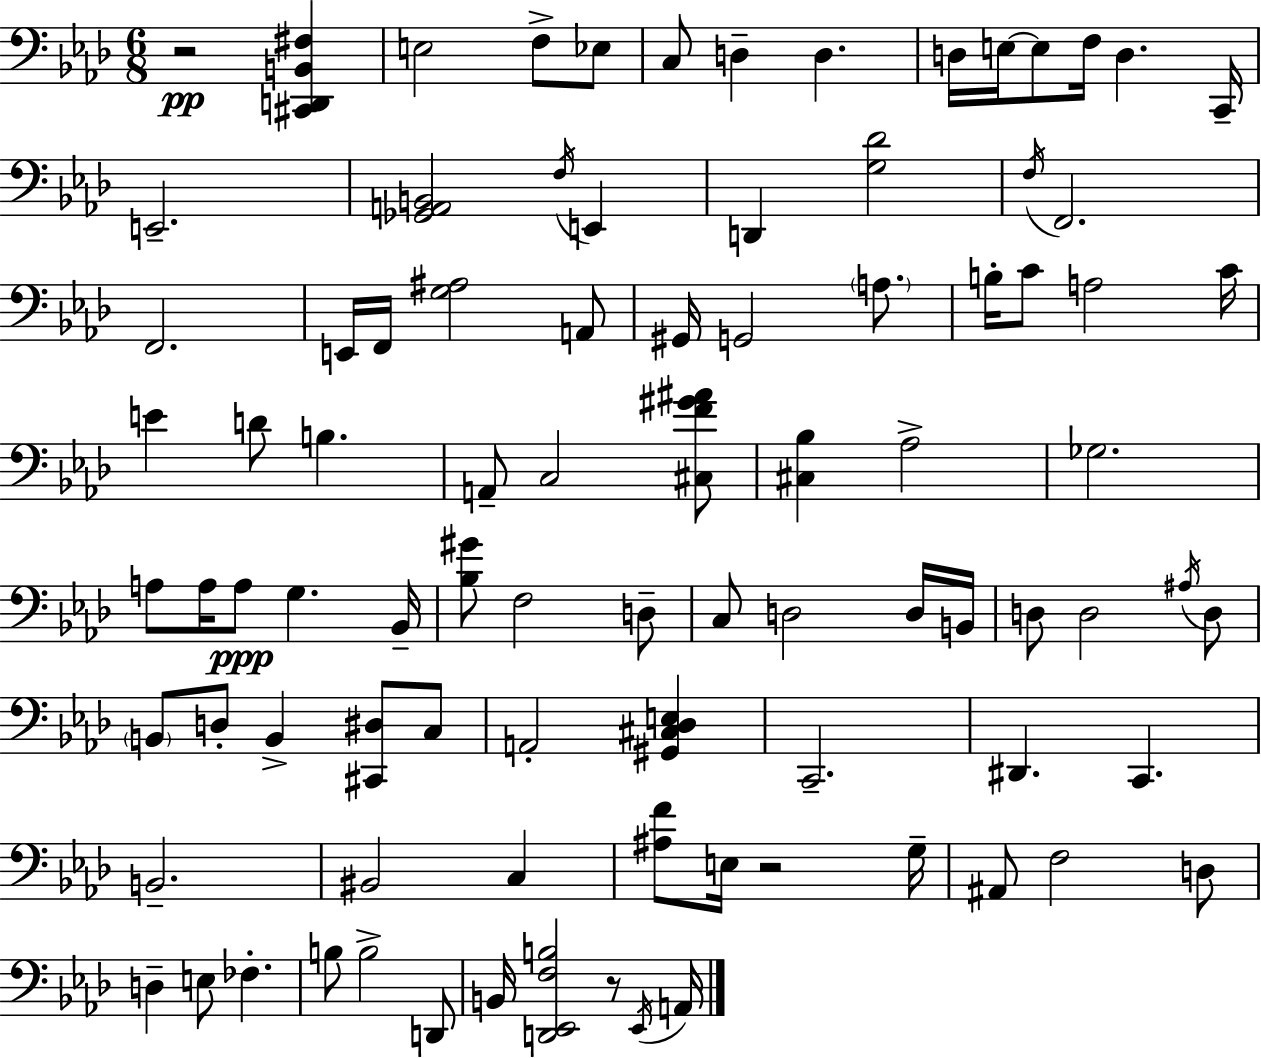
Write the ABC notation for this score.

X:1
T:
M:6/8
L:1/8
K:Fm clef=bass
!pp!z4 [^C,,=D,,=B,,^F,]2 | =E,4 !accent!F, _E, | C, !tenuto!=D,2 =D,3 | =D,/2 =E,/2- =E, F,/2 =D,3 !tenuto!C,,/2 |
!tenuto!=E,,6 | [_G,,=A,,=B,,]4 {/F,/2} =E,,2 | =D,,2 [G,_D]4 | {/F,/2} F,,6 |
F,,6 | =E,,/2 F,,/2 [G,^A,]4 =A,, | ^G,,/2 =G,,4 =A,3/2 | .=B,/2 C =A,4 C/2 |
=E2 =D =B,3 | !tenuto!=A,, C,4 [^C,F^G^A] | [^C,B,]2 !accent!A,4 | _G,6 |
=A, =A,/2 !ppp!=A, G,3 !tenuto!B,,/2 | [B,^G] F,4 !tenuto!=D, | C, =D,4 =D,/2 =B,,/2 | =D, =D,4 {/^A,/2} =D, |
=B,, .=D, !accent!=B,,2 [^C,,^D,] =C, | .=A,,4 [^G,,^C,D,=E,]2 | !tenuto!C,,6 | ^D,,3 C,,3 |
!tenuto!=B,,6 | ^B,,4 C,2 | [^A,F] =E,/2 z4 !tenuto!G,/2 | ^A,, F,4 =D, |
!tenuto!=D,2 =E, ._F,3 | =B, !accent!=B,4 =D,, | =B,,/2 [=D,,E,,F,=B,]4 z {/E,,/2} =A,,/2 |]